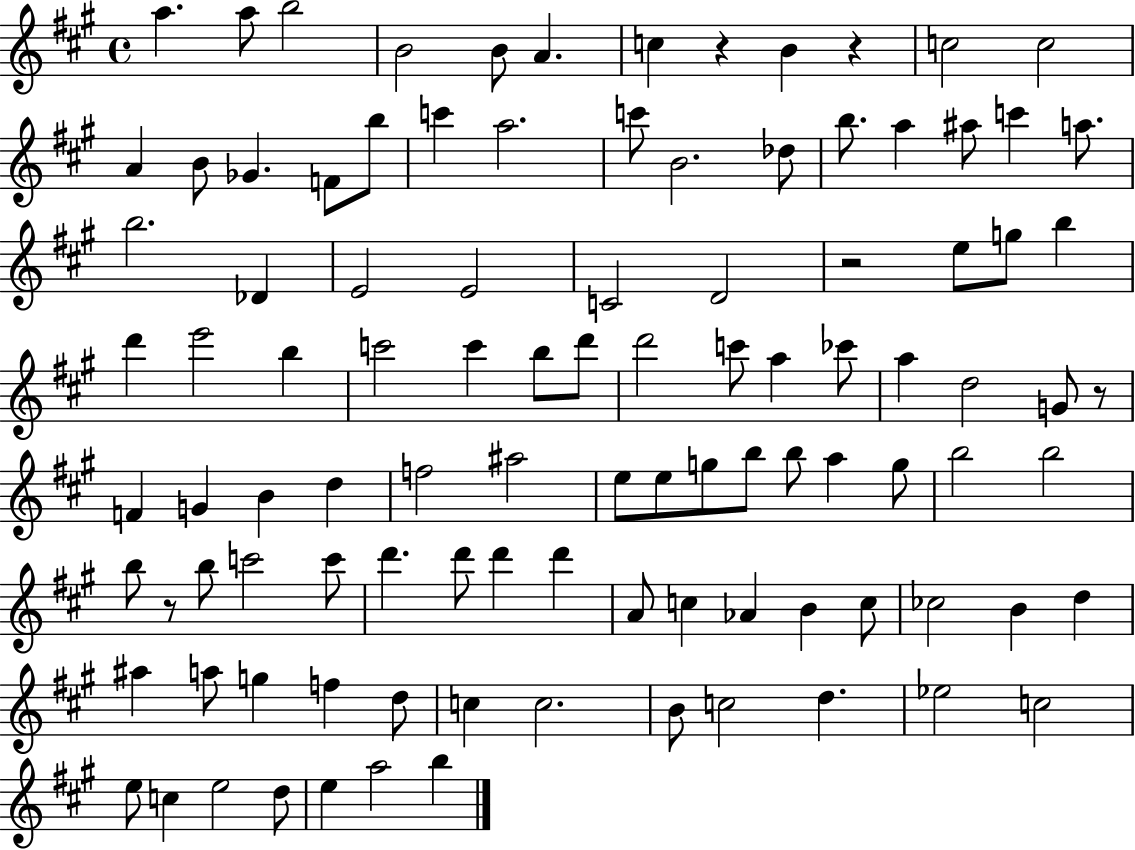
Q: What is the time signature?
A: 4/4